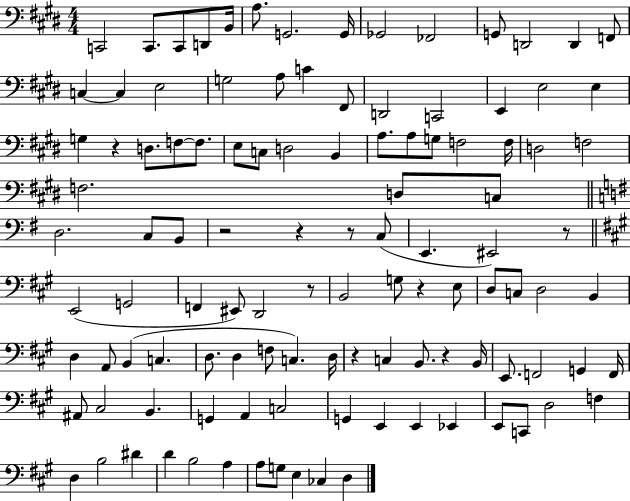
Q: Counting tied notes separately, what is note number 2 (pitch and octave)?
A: C2